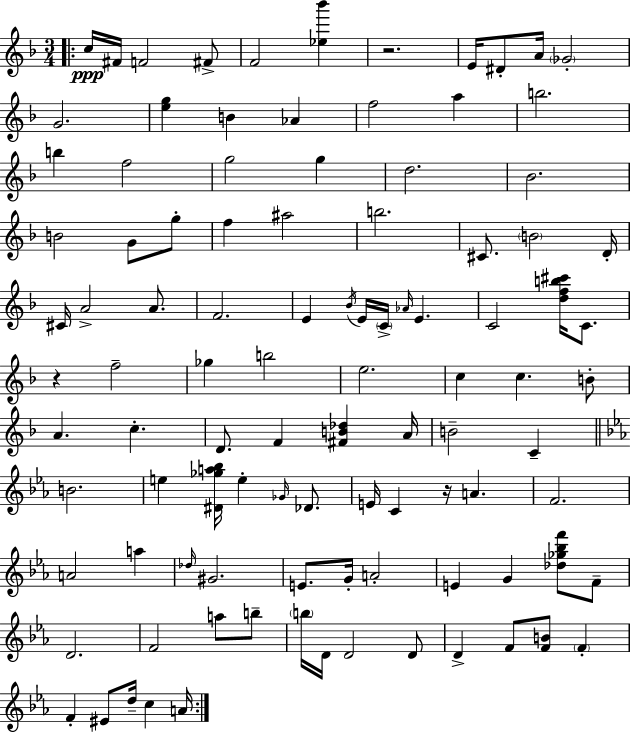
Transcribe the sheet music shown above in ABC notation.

X:1
T:
M:3/4
L:1/8
K:F
|: !ppp!c/2 ^F/2 =F4 !accent!^F | F4 [_eb']2 | z6 | E/2 .^D A/2 ._G4 |
G6 | [eg]2 =B2 _A2 | f4 a2 | =b6 |
=b2 f4 | g4 g2 | d6 | B6 |
=B4 G .g | f2 ^a4 | =b6 | ^C3/2 =B4 .D/2 |
^C/2 !accent!A4 A3/2 | F6 | E2 {/B/2} E/2 !accent!C/2 {_A/2} E3 | C4 [df=b^c']/2 =C3/2 |
z2 !tenuto!f4 | _g2 =b4 | e6 | c2 c3 .=B |
A3 .c3 | D3/2 F2 [^F=B_d]2 A/2 | !tenuto!=B4 !tenuto!C2 ||
K:Eb
=B6 | =e2 [^D_g=ab]/2 .=e2 {_G/2} _D3/2 | =E/2 C2 z/2 =A3 | F6 |
=A4 =a2 | {_d/2} ^G6 | =E3/2 .G/2 .=A4 | =E2 G2 [_d_gbf'] !tenuto!F |
D6 | F4 =a !tenuto!=b | =b/2 D/2 D4 D | !accent!D2 F [F=B] .F2 |
.F2 ^E !tenuto!d/2 c2 =A/2 :|